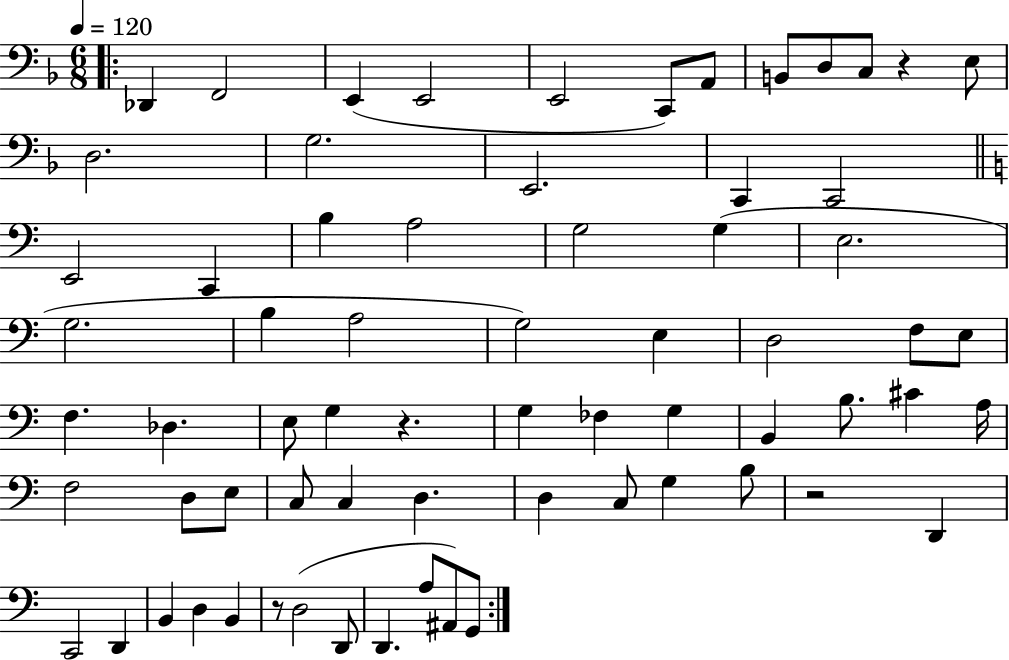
{
  \clef bass
  \numericTimeSignature
  \time 6/8
  \key f \major
  \tempo 4 = 120
  \repeat volta 2 { \bar ".|:" des,4 f,2 | e,4( e,2 | e,2 c,8) a,8 | b,8 d8 c8 r4 e8 | \break d2. | g2. | e,2. | c,4 c,2 | \break \bar "||" \break \key c \major e,2 c,4 | b4 a2 | g2 g4( | e2. | \break g2. | b4 a2 | g2) e4 | d2 f8 e8 | \break f4. des4. | e8 g4 r4. | g4 fes4 g4 | b,4 b8. cis'4 a16 | \break f2 d8 e8 | c8 c4 d4. | d4 c8 g4 b8 | r2 d,4 | \break c,2 d,4 | b,4 d4 b,4 | r8 d2( d,8 | d,4. a8 ais,8) g,8 | \break }
}